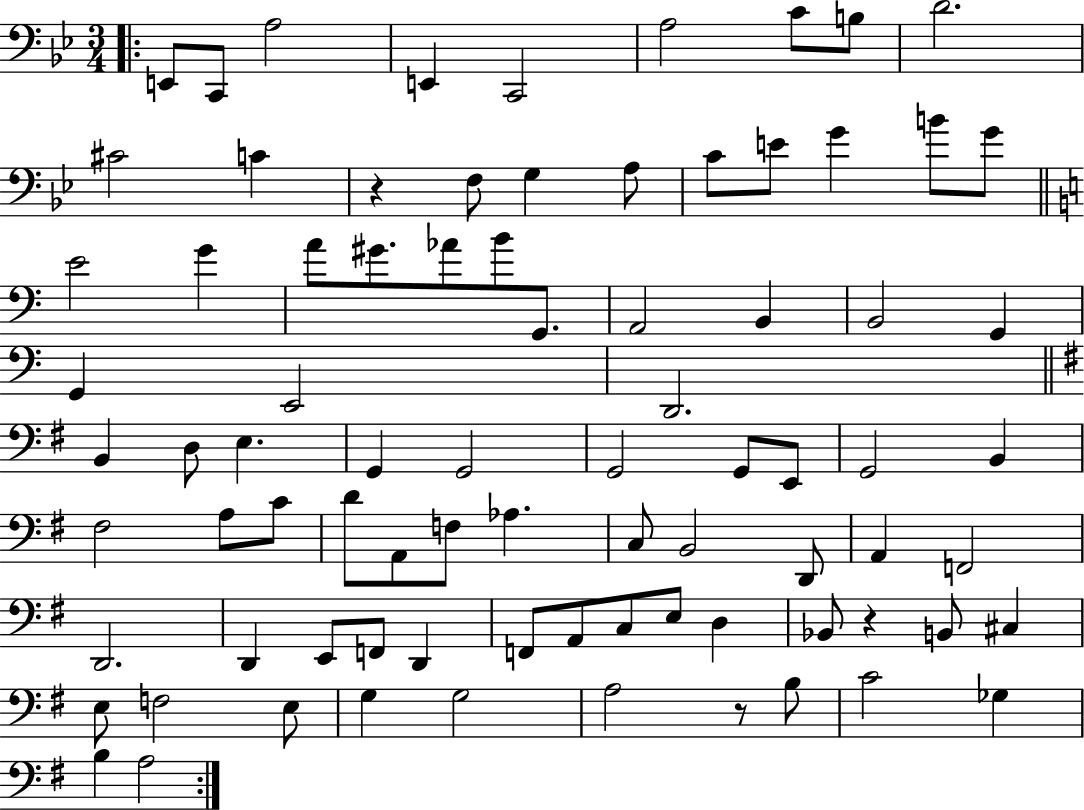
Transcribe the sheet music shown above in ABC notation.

X:1
T:
M:3/4
L:1/8
K:Bb clef=bass
|: =E,, C,, A,4 | =E,,2 C,,4 | A,4 C =B, | D6 |
^C4 =C2 | z2 F, G,2 A, | C =E G2 =B G ||
K:C clef=bass
E4 G2 | A ^G3/2 _A B =G,,3/2 | A,,4 B,,2 | B,,4 G,,2 |
G,,2 E,,4 | D,,6 ||
K:G clef=bass
B,,2 D, E,3 | G,,2 G,,4 | G,,4 G,, E,, | G,,4 B,,2 |
F,4 A, C | D A,, =F, _A,3 | C, B,,4 D,, | A,,2 =F,,4 |
D,,6 | D,,2 E,, =F,, D,,2 | =F,, A,, C, E, D,2 | _B,, z2 =B,, ^C,2 |
E, =F,4 E, | G,2 G,4 | A,4 z B, | C4 _G,2 |
B,2 A,4 :|